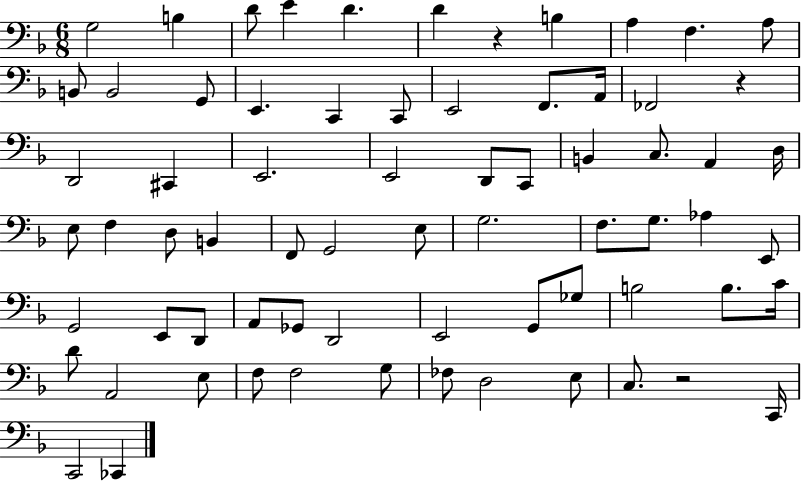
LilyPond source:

{
  \clef bass
  \numericTimeSignature
  \time 6/8
  \key f \major
  g2 b4 | d'8 e'4 d'4. | d'4 r4 b4 | a4 f4. a8 | \break b,8 b,2 g,8 | e,4. c,4 c,8 | e,2 f,8. a,16 | fes,2 r4 | \break d,2 cis,4 | e,2. | e,2 d,8 c,8 | b,4 c8. a,4 d16 | \break e8 f4 d8 b,4 | f,8 g,2 e8 | g2. | f8. g8. aes4 e,8 | \break g,2 e,8 d,8 | a,8 ges,8 d,2 | e,2 g,8 ges8 | b2 b8. c'16 | \break d'8 a,2 e8 | f8 f2 g8 | fes8 d2 e8 | c8. r2 c,16 | \break c,2 ces,4 | \bar "|."
}